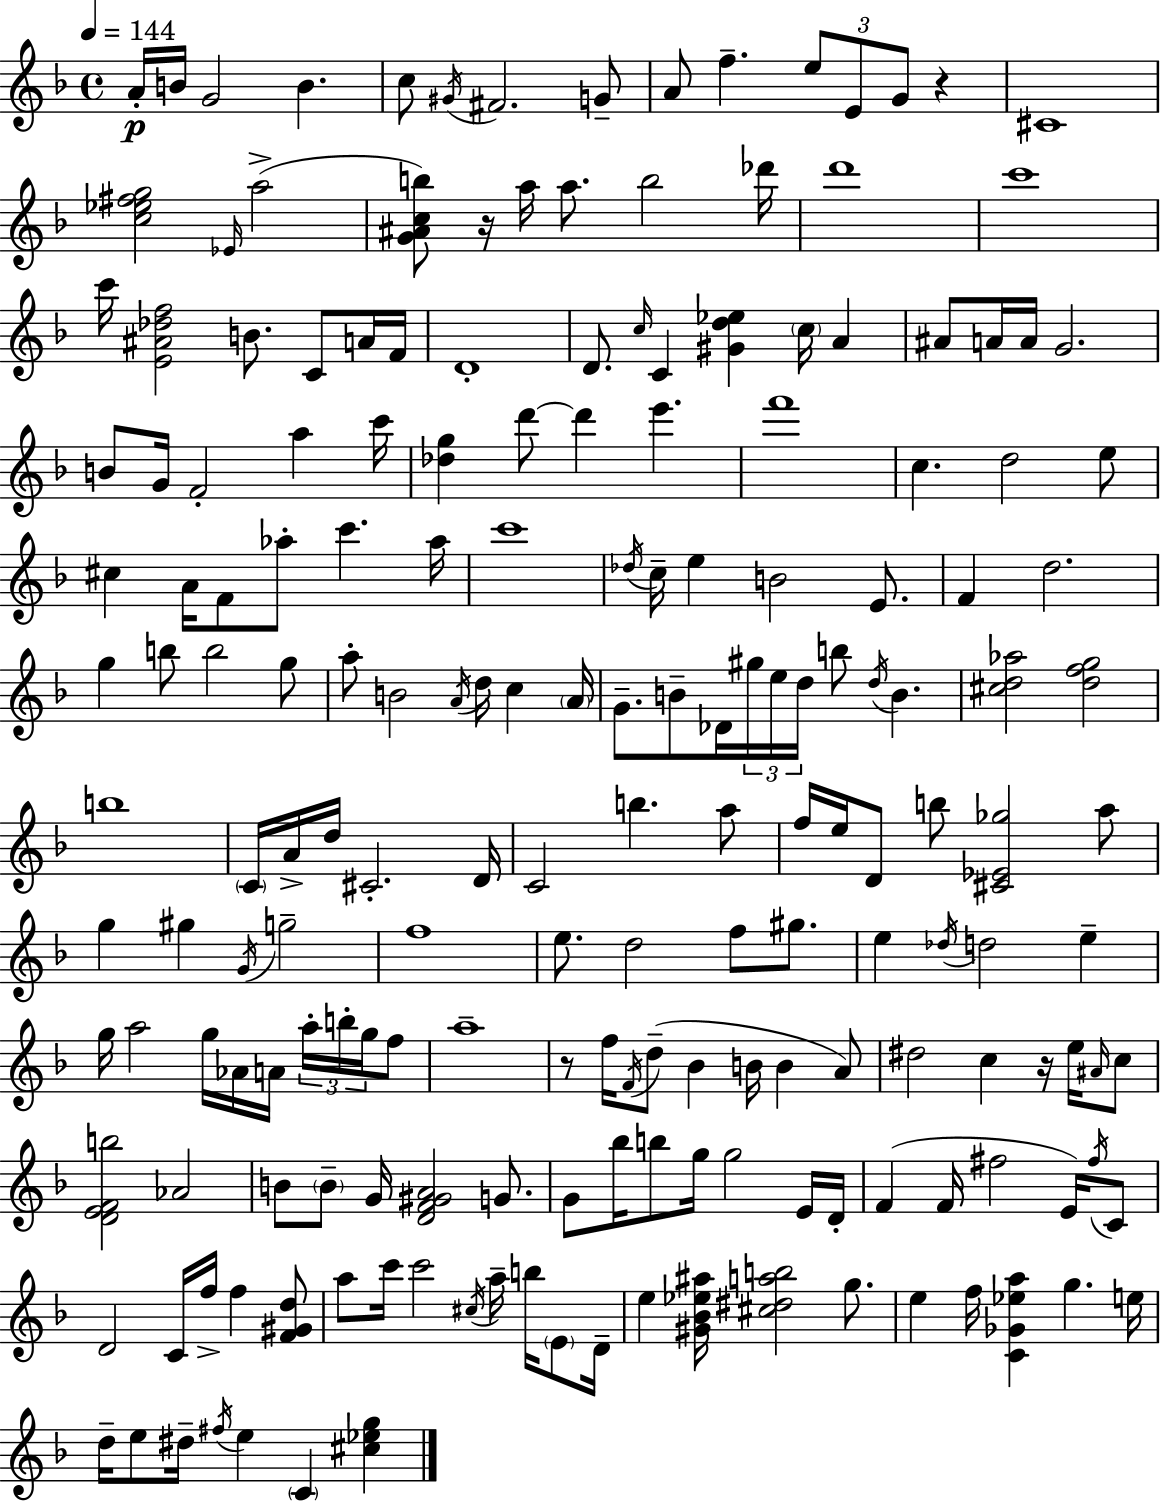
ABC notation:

X:1
T:
M:C
L:1/8
Q:1/4=144
K:F
!p!.A/2 =B/2 G4 =B3 | c {/^G/2} ^F6 !tenuto!=G | A !tenuto!f3 (3e E G z2 | ^C8 |
[c_e^fg]4 {_E/2} (!accent!a4 | [G^Ac=b]) z/2 =a/2 =a3/2 =b4 _d'/2 | d'8 | c'8 |
c'/2 [E^A_df]4 =B3/2 C =A/2 F/2 | .D8 | D3/2 {c/2} C2 [^Gd_e]2 c/2 A2 | ^A =A/2 =A/2 G6 |
=B G/2 .F4 a2 c'/2 | [_dg]2 =d'- =d'2 e'3 | f'8 | c3 d4 e |
^c2 A/2 F ._a =c'3 _a/2 | c'8 | {/_d/2} !tenuto!c/2 e2 =B4 E3/2 | F2 d6 |
g2 =b =b4 g | .a =B4 {/A/2} d/2 c2 A/2 | !tenuto!G3/2 !tenuto!=B _D/2 (3^g/2 e/2 =d/2 =b {/=d/2} =B3 | [^cd_a]4 [dfg]4 |
=b8 | C/2 !accent!A/2 d/2 .^C6 D/2 | C4 =b3 a | f/2 e/2 D =b [^C_E_g]4 a |
g2 ^g2 {/=G/2} !tenuto!=g4 | f8 | e3/2 d4 f ^g3/2 | e2 {/_d/2} =d4 !tenuto!e2 |
g/2 a4 g/2 _A/2 =A/2 (3.=a/2 .=b/2 g/2 f | !tenuto!a8 | z f/2 {/F/2} (!tenuto!d B2 =B/2 =B2 A) | ^d4 c2 z/2 e/2 {^A/2} c |
[DEF=b]4 _A4 | =B !tenuto!=B G/2 [DF^GA]4 =G3/2 | G b/2 =b g/2 g4 E/2 .D/2 | (F2 F/2 ^f4 E/2) {/^f/2} C |
D4 C/2 !accent!f/2 f2 [F^Gd] | a c'/2 c'4 {/^c/2} !tenuto!a/2 =b/2 E !tenuto!D/2 | e2 [^GB_e^a]/2 [^c^d=a=b]4 =g3/2 | e2 f/2 [C_G_ea]2 =g3 =e/2 |
!tenuto!d/2 e !tenuto!^d/2 {/^f/2} e2 C2 [^c_eg]2 |]